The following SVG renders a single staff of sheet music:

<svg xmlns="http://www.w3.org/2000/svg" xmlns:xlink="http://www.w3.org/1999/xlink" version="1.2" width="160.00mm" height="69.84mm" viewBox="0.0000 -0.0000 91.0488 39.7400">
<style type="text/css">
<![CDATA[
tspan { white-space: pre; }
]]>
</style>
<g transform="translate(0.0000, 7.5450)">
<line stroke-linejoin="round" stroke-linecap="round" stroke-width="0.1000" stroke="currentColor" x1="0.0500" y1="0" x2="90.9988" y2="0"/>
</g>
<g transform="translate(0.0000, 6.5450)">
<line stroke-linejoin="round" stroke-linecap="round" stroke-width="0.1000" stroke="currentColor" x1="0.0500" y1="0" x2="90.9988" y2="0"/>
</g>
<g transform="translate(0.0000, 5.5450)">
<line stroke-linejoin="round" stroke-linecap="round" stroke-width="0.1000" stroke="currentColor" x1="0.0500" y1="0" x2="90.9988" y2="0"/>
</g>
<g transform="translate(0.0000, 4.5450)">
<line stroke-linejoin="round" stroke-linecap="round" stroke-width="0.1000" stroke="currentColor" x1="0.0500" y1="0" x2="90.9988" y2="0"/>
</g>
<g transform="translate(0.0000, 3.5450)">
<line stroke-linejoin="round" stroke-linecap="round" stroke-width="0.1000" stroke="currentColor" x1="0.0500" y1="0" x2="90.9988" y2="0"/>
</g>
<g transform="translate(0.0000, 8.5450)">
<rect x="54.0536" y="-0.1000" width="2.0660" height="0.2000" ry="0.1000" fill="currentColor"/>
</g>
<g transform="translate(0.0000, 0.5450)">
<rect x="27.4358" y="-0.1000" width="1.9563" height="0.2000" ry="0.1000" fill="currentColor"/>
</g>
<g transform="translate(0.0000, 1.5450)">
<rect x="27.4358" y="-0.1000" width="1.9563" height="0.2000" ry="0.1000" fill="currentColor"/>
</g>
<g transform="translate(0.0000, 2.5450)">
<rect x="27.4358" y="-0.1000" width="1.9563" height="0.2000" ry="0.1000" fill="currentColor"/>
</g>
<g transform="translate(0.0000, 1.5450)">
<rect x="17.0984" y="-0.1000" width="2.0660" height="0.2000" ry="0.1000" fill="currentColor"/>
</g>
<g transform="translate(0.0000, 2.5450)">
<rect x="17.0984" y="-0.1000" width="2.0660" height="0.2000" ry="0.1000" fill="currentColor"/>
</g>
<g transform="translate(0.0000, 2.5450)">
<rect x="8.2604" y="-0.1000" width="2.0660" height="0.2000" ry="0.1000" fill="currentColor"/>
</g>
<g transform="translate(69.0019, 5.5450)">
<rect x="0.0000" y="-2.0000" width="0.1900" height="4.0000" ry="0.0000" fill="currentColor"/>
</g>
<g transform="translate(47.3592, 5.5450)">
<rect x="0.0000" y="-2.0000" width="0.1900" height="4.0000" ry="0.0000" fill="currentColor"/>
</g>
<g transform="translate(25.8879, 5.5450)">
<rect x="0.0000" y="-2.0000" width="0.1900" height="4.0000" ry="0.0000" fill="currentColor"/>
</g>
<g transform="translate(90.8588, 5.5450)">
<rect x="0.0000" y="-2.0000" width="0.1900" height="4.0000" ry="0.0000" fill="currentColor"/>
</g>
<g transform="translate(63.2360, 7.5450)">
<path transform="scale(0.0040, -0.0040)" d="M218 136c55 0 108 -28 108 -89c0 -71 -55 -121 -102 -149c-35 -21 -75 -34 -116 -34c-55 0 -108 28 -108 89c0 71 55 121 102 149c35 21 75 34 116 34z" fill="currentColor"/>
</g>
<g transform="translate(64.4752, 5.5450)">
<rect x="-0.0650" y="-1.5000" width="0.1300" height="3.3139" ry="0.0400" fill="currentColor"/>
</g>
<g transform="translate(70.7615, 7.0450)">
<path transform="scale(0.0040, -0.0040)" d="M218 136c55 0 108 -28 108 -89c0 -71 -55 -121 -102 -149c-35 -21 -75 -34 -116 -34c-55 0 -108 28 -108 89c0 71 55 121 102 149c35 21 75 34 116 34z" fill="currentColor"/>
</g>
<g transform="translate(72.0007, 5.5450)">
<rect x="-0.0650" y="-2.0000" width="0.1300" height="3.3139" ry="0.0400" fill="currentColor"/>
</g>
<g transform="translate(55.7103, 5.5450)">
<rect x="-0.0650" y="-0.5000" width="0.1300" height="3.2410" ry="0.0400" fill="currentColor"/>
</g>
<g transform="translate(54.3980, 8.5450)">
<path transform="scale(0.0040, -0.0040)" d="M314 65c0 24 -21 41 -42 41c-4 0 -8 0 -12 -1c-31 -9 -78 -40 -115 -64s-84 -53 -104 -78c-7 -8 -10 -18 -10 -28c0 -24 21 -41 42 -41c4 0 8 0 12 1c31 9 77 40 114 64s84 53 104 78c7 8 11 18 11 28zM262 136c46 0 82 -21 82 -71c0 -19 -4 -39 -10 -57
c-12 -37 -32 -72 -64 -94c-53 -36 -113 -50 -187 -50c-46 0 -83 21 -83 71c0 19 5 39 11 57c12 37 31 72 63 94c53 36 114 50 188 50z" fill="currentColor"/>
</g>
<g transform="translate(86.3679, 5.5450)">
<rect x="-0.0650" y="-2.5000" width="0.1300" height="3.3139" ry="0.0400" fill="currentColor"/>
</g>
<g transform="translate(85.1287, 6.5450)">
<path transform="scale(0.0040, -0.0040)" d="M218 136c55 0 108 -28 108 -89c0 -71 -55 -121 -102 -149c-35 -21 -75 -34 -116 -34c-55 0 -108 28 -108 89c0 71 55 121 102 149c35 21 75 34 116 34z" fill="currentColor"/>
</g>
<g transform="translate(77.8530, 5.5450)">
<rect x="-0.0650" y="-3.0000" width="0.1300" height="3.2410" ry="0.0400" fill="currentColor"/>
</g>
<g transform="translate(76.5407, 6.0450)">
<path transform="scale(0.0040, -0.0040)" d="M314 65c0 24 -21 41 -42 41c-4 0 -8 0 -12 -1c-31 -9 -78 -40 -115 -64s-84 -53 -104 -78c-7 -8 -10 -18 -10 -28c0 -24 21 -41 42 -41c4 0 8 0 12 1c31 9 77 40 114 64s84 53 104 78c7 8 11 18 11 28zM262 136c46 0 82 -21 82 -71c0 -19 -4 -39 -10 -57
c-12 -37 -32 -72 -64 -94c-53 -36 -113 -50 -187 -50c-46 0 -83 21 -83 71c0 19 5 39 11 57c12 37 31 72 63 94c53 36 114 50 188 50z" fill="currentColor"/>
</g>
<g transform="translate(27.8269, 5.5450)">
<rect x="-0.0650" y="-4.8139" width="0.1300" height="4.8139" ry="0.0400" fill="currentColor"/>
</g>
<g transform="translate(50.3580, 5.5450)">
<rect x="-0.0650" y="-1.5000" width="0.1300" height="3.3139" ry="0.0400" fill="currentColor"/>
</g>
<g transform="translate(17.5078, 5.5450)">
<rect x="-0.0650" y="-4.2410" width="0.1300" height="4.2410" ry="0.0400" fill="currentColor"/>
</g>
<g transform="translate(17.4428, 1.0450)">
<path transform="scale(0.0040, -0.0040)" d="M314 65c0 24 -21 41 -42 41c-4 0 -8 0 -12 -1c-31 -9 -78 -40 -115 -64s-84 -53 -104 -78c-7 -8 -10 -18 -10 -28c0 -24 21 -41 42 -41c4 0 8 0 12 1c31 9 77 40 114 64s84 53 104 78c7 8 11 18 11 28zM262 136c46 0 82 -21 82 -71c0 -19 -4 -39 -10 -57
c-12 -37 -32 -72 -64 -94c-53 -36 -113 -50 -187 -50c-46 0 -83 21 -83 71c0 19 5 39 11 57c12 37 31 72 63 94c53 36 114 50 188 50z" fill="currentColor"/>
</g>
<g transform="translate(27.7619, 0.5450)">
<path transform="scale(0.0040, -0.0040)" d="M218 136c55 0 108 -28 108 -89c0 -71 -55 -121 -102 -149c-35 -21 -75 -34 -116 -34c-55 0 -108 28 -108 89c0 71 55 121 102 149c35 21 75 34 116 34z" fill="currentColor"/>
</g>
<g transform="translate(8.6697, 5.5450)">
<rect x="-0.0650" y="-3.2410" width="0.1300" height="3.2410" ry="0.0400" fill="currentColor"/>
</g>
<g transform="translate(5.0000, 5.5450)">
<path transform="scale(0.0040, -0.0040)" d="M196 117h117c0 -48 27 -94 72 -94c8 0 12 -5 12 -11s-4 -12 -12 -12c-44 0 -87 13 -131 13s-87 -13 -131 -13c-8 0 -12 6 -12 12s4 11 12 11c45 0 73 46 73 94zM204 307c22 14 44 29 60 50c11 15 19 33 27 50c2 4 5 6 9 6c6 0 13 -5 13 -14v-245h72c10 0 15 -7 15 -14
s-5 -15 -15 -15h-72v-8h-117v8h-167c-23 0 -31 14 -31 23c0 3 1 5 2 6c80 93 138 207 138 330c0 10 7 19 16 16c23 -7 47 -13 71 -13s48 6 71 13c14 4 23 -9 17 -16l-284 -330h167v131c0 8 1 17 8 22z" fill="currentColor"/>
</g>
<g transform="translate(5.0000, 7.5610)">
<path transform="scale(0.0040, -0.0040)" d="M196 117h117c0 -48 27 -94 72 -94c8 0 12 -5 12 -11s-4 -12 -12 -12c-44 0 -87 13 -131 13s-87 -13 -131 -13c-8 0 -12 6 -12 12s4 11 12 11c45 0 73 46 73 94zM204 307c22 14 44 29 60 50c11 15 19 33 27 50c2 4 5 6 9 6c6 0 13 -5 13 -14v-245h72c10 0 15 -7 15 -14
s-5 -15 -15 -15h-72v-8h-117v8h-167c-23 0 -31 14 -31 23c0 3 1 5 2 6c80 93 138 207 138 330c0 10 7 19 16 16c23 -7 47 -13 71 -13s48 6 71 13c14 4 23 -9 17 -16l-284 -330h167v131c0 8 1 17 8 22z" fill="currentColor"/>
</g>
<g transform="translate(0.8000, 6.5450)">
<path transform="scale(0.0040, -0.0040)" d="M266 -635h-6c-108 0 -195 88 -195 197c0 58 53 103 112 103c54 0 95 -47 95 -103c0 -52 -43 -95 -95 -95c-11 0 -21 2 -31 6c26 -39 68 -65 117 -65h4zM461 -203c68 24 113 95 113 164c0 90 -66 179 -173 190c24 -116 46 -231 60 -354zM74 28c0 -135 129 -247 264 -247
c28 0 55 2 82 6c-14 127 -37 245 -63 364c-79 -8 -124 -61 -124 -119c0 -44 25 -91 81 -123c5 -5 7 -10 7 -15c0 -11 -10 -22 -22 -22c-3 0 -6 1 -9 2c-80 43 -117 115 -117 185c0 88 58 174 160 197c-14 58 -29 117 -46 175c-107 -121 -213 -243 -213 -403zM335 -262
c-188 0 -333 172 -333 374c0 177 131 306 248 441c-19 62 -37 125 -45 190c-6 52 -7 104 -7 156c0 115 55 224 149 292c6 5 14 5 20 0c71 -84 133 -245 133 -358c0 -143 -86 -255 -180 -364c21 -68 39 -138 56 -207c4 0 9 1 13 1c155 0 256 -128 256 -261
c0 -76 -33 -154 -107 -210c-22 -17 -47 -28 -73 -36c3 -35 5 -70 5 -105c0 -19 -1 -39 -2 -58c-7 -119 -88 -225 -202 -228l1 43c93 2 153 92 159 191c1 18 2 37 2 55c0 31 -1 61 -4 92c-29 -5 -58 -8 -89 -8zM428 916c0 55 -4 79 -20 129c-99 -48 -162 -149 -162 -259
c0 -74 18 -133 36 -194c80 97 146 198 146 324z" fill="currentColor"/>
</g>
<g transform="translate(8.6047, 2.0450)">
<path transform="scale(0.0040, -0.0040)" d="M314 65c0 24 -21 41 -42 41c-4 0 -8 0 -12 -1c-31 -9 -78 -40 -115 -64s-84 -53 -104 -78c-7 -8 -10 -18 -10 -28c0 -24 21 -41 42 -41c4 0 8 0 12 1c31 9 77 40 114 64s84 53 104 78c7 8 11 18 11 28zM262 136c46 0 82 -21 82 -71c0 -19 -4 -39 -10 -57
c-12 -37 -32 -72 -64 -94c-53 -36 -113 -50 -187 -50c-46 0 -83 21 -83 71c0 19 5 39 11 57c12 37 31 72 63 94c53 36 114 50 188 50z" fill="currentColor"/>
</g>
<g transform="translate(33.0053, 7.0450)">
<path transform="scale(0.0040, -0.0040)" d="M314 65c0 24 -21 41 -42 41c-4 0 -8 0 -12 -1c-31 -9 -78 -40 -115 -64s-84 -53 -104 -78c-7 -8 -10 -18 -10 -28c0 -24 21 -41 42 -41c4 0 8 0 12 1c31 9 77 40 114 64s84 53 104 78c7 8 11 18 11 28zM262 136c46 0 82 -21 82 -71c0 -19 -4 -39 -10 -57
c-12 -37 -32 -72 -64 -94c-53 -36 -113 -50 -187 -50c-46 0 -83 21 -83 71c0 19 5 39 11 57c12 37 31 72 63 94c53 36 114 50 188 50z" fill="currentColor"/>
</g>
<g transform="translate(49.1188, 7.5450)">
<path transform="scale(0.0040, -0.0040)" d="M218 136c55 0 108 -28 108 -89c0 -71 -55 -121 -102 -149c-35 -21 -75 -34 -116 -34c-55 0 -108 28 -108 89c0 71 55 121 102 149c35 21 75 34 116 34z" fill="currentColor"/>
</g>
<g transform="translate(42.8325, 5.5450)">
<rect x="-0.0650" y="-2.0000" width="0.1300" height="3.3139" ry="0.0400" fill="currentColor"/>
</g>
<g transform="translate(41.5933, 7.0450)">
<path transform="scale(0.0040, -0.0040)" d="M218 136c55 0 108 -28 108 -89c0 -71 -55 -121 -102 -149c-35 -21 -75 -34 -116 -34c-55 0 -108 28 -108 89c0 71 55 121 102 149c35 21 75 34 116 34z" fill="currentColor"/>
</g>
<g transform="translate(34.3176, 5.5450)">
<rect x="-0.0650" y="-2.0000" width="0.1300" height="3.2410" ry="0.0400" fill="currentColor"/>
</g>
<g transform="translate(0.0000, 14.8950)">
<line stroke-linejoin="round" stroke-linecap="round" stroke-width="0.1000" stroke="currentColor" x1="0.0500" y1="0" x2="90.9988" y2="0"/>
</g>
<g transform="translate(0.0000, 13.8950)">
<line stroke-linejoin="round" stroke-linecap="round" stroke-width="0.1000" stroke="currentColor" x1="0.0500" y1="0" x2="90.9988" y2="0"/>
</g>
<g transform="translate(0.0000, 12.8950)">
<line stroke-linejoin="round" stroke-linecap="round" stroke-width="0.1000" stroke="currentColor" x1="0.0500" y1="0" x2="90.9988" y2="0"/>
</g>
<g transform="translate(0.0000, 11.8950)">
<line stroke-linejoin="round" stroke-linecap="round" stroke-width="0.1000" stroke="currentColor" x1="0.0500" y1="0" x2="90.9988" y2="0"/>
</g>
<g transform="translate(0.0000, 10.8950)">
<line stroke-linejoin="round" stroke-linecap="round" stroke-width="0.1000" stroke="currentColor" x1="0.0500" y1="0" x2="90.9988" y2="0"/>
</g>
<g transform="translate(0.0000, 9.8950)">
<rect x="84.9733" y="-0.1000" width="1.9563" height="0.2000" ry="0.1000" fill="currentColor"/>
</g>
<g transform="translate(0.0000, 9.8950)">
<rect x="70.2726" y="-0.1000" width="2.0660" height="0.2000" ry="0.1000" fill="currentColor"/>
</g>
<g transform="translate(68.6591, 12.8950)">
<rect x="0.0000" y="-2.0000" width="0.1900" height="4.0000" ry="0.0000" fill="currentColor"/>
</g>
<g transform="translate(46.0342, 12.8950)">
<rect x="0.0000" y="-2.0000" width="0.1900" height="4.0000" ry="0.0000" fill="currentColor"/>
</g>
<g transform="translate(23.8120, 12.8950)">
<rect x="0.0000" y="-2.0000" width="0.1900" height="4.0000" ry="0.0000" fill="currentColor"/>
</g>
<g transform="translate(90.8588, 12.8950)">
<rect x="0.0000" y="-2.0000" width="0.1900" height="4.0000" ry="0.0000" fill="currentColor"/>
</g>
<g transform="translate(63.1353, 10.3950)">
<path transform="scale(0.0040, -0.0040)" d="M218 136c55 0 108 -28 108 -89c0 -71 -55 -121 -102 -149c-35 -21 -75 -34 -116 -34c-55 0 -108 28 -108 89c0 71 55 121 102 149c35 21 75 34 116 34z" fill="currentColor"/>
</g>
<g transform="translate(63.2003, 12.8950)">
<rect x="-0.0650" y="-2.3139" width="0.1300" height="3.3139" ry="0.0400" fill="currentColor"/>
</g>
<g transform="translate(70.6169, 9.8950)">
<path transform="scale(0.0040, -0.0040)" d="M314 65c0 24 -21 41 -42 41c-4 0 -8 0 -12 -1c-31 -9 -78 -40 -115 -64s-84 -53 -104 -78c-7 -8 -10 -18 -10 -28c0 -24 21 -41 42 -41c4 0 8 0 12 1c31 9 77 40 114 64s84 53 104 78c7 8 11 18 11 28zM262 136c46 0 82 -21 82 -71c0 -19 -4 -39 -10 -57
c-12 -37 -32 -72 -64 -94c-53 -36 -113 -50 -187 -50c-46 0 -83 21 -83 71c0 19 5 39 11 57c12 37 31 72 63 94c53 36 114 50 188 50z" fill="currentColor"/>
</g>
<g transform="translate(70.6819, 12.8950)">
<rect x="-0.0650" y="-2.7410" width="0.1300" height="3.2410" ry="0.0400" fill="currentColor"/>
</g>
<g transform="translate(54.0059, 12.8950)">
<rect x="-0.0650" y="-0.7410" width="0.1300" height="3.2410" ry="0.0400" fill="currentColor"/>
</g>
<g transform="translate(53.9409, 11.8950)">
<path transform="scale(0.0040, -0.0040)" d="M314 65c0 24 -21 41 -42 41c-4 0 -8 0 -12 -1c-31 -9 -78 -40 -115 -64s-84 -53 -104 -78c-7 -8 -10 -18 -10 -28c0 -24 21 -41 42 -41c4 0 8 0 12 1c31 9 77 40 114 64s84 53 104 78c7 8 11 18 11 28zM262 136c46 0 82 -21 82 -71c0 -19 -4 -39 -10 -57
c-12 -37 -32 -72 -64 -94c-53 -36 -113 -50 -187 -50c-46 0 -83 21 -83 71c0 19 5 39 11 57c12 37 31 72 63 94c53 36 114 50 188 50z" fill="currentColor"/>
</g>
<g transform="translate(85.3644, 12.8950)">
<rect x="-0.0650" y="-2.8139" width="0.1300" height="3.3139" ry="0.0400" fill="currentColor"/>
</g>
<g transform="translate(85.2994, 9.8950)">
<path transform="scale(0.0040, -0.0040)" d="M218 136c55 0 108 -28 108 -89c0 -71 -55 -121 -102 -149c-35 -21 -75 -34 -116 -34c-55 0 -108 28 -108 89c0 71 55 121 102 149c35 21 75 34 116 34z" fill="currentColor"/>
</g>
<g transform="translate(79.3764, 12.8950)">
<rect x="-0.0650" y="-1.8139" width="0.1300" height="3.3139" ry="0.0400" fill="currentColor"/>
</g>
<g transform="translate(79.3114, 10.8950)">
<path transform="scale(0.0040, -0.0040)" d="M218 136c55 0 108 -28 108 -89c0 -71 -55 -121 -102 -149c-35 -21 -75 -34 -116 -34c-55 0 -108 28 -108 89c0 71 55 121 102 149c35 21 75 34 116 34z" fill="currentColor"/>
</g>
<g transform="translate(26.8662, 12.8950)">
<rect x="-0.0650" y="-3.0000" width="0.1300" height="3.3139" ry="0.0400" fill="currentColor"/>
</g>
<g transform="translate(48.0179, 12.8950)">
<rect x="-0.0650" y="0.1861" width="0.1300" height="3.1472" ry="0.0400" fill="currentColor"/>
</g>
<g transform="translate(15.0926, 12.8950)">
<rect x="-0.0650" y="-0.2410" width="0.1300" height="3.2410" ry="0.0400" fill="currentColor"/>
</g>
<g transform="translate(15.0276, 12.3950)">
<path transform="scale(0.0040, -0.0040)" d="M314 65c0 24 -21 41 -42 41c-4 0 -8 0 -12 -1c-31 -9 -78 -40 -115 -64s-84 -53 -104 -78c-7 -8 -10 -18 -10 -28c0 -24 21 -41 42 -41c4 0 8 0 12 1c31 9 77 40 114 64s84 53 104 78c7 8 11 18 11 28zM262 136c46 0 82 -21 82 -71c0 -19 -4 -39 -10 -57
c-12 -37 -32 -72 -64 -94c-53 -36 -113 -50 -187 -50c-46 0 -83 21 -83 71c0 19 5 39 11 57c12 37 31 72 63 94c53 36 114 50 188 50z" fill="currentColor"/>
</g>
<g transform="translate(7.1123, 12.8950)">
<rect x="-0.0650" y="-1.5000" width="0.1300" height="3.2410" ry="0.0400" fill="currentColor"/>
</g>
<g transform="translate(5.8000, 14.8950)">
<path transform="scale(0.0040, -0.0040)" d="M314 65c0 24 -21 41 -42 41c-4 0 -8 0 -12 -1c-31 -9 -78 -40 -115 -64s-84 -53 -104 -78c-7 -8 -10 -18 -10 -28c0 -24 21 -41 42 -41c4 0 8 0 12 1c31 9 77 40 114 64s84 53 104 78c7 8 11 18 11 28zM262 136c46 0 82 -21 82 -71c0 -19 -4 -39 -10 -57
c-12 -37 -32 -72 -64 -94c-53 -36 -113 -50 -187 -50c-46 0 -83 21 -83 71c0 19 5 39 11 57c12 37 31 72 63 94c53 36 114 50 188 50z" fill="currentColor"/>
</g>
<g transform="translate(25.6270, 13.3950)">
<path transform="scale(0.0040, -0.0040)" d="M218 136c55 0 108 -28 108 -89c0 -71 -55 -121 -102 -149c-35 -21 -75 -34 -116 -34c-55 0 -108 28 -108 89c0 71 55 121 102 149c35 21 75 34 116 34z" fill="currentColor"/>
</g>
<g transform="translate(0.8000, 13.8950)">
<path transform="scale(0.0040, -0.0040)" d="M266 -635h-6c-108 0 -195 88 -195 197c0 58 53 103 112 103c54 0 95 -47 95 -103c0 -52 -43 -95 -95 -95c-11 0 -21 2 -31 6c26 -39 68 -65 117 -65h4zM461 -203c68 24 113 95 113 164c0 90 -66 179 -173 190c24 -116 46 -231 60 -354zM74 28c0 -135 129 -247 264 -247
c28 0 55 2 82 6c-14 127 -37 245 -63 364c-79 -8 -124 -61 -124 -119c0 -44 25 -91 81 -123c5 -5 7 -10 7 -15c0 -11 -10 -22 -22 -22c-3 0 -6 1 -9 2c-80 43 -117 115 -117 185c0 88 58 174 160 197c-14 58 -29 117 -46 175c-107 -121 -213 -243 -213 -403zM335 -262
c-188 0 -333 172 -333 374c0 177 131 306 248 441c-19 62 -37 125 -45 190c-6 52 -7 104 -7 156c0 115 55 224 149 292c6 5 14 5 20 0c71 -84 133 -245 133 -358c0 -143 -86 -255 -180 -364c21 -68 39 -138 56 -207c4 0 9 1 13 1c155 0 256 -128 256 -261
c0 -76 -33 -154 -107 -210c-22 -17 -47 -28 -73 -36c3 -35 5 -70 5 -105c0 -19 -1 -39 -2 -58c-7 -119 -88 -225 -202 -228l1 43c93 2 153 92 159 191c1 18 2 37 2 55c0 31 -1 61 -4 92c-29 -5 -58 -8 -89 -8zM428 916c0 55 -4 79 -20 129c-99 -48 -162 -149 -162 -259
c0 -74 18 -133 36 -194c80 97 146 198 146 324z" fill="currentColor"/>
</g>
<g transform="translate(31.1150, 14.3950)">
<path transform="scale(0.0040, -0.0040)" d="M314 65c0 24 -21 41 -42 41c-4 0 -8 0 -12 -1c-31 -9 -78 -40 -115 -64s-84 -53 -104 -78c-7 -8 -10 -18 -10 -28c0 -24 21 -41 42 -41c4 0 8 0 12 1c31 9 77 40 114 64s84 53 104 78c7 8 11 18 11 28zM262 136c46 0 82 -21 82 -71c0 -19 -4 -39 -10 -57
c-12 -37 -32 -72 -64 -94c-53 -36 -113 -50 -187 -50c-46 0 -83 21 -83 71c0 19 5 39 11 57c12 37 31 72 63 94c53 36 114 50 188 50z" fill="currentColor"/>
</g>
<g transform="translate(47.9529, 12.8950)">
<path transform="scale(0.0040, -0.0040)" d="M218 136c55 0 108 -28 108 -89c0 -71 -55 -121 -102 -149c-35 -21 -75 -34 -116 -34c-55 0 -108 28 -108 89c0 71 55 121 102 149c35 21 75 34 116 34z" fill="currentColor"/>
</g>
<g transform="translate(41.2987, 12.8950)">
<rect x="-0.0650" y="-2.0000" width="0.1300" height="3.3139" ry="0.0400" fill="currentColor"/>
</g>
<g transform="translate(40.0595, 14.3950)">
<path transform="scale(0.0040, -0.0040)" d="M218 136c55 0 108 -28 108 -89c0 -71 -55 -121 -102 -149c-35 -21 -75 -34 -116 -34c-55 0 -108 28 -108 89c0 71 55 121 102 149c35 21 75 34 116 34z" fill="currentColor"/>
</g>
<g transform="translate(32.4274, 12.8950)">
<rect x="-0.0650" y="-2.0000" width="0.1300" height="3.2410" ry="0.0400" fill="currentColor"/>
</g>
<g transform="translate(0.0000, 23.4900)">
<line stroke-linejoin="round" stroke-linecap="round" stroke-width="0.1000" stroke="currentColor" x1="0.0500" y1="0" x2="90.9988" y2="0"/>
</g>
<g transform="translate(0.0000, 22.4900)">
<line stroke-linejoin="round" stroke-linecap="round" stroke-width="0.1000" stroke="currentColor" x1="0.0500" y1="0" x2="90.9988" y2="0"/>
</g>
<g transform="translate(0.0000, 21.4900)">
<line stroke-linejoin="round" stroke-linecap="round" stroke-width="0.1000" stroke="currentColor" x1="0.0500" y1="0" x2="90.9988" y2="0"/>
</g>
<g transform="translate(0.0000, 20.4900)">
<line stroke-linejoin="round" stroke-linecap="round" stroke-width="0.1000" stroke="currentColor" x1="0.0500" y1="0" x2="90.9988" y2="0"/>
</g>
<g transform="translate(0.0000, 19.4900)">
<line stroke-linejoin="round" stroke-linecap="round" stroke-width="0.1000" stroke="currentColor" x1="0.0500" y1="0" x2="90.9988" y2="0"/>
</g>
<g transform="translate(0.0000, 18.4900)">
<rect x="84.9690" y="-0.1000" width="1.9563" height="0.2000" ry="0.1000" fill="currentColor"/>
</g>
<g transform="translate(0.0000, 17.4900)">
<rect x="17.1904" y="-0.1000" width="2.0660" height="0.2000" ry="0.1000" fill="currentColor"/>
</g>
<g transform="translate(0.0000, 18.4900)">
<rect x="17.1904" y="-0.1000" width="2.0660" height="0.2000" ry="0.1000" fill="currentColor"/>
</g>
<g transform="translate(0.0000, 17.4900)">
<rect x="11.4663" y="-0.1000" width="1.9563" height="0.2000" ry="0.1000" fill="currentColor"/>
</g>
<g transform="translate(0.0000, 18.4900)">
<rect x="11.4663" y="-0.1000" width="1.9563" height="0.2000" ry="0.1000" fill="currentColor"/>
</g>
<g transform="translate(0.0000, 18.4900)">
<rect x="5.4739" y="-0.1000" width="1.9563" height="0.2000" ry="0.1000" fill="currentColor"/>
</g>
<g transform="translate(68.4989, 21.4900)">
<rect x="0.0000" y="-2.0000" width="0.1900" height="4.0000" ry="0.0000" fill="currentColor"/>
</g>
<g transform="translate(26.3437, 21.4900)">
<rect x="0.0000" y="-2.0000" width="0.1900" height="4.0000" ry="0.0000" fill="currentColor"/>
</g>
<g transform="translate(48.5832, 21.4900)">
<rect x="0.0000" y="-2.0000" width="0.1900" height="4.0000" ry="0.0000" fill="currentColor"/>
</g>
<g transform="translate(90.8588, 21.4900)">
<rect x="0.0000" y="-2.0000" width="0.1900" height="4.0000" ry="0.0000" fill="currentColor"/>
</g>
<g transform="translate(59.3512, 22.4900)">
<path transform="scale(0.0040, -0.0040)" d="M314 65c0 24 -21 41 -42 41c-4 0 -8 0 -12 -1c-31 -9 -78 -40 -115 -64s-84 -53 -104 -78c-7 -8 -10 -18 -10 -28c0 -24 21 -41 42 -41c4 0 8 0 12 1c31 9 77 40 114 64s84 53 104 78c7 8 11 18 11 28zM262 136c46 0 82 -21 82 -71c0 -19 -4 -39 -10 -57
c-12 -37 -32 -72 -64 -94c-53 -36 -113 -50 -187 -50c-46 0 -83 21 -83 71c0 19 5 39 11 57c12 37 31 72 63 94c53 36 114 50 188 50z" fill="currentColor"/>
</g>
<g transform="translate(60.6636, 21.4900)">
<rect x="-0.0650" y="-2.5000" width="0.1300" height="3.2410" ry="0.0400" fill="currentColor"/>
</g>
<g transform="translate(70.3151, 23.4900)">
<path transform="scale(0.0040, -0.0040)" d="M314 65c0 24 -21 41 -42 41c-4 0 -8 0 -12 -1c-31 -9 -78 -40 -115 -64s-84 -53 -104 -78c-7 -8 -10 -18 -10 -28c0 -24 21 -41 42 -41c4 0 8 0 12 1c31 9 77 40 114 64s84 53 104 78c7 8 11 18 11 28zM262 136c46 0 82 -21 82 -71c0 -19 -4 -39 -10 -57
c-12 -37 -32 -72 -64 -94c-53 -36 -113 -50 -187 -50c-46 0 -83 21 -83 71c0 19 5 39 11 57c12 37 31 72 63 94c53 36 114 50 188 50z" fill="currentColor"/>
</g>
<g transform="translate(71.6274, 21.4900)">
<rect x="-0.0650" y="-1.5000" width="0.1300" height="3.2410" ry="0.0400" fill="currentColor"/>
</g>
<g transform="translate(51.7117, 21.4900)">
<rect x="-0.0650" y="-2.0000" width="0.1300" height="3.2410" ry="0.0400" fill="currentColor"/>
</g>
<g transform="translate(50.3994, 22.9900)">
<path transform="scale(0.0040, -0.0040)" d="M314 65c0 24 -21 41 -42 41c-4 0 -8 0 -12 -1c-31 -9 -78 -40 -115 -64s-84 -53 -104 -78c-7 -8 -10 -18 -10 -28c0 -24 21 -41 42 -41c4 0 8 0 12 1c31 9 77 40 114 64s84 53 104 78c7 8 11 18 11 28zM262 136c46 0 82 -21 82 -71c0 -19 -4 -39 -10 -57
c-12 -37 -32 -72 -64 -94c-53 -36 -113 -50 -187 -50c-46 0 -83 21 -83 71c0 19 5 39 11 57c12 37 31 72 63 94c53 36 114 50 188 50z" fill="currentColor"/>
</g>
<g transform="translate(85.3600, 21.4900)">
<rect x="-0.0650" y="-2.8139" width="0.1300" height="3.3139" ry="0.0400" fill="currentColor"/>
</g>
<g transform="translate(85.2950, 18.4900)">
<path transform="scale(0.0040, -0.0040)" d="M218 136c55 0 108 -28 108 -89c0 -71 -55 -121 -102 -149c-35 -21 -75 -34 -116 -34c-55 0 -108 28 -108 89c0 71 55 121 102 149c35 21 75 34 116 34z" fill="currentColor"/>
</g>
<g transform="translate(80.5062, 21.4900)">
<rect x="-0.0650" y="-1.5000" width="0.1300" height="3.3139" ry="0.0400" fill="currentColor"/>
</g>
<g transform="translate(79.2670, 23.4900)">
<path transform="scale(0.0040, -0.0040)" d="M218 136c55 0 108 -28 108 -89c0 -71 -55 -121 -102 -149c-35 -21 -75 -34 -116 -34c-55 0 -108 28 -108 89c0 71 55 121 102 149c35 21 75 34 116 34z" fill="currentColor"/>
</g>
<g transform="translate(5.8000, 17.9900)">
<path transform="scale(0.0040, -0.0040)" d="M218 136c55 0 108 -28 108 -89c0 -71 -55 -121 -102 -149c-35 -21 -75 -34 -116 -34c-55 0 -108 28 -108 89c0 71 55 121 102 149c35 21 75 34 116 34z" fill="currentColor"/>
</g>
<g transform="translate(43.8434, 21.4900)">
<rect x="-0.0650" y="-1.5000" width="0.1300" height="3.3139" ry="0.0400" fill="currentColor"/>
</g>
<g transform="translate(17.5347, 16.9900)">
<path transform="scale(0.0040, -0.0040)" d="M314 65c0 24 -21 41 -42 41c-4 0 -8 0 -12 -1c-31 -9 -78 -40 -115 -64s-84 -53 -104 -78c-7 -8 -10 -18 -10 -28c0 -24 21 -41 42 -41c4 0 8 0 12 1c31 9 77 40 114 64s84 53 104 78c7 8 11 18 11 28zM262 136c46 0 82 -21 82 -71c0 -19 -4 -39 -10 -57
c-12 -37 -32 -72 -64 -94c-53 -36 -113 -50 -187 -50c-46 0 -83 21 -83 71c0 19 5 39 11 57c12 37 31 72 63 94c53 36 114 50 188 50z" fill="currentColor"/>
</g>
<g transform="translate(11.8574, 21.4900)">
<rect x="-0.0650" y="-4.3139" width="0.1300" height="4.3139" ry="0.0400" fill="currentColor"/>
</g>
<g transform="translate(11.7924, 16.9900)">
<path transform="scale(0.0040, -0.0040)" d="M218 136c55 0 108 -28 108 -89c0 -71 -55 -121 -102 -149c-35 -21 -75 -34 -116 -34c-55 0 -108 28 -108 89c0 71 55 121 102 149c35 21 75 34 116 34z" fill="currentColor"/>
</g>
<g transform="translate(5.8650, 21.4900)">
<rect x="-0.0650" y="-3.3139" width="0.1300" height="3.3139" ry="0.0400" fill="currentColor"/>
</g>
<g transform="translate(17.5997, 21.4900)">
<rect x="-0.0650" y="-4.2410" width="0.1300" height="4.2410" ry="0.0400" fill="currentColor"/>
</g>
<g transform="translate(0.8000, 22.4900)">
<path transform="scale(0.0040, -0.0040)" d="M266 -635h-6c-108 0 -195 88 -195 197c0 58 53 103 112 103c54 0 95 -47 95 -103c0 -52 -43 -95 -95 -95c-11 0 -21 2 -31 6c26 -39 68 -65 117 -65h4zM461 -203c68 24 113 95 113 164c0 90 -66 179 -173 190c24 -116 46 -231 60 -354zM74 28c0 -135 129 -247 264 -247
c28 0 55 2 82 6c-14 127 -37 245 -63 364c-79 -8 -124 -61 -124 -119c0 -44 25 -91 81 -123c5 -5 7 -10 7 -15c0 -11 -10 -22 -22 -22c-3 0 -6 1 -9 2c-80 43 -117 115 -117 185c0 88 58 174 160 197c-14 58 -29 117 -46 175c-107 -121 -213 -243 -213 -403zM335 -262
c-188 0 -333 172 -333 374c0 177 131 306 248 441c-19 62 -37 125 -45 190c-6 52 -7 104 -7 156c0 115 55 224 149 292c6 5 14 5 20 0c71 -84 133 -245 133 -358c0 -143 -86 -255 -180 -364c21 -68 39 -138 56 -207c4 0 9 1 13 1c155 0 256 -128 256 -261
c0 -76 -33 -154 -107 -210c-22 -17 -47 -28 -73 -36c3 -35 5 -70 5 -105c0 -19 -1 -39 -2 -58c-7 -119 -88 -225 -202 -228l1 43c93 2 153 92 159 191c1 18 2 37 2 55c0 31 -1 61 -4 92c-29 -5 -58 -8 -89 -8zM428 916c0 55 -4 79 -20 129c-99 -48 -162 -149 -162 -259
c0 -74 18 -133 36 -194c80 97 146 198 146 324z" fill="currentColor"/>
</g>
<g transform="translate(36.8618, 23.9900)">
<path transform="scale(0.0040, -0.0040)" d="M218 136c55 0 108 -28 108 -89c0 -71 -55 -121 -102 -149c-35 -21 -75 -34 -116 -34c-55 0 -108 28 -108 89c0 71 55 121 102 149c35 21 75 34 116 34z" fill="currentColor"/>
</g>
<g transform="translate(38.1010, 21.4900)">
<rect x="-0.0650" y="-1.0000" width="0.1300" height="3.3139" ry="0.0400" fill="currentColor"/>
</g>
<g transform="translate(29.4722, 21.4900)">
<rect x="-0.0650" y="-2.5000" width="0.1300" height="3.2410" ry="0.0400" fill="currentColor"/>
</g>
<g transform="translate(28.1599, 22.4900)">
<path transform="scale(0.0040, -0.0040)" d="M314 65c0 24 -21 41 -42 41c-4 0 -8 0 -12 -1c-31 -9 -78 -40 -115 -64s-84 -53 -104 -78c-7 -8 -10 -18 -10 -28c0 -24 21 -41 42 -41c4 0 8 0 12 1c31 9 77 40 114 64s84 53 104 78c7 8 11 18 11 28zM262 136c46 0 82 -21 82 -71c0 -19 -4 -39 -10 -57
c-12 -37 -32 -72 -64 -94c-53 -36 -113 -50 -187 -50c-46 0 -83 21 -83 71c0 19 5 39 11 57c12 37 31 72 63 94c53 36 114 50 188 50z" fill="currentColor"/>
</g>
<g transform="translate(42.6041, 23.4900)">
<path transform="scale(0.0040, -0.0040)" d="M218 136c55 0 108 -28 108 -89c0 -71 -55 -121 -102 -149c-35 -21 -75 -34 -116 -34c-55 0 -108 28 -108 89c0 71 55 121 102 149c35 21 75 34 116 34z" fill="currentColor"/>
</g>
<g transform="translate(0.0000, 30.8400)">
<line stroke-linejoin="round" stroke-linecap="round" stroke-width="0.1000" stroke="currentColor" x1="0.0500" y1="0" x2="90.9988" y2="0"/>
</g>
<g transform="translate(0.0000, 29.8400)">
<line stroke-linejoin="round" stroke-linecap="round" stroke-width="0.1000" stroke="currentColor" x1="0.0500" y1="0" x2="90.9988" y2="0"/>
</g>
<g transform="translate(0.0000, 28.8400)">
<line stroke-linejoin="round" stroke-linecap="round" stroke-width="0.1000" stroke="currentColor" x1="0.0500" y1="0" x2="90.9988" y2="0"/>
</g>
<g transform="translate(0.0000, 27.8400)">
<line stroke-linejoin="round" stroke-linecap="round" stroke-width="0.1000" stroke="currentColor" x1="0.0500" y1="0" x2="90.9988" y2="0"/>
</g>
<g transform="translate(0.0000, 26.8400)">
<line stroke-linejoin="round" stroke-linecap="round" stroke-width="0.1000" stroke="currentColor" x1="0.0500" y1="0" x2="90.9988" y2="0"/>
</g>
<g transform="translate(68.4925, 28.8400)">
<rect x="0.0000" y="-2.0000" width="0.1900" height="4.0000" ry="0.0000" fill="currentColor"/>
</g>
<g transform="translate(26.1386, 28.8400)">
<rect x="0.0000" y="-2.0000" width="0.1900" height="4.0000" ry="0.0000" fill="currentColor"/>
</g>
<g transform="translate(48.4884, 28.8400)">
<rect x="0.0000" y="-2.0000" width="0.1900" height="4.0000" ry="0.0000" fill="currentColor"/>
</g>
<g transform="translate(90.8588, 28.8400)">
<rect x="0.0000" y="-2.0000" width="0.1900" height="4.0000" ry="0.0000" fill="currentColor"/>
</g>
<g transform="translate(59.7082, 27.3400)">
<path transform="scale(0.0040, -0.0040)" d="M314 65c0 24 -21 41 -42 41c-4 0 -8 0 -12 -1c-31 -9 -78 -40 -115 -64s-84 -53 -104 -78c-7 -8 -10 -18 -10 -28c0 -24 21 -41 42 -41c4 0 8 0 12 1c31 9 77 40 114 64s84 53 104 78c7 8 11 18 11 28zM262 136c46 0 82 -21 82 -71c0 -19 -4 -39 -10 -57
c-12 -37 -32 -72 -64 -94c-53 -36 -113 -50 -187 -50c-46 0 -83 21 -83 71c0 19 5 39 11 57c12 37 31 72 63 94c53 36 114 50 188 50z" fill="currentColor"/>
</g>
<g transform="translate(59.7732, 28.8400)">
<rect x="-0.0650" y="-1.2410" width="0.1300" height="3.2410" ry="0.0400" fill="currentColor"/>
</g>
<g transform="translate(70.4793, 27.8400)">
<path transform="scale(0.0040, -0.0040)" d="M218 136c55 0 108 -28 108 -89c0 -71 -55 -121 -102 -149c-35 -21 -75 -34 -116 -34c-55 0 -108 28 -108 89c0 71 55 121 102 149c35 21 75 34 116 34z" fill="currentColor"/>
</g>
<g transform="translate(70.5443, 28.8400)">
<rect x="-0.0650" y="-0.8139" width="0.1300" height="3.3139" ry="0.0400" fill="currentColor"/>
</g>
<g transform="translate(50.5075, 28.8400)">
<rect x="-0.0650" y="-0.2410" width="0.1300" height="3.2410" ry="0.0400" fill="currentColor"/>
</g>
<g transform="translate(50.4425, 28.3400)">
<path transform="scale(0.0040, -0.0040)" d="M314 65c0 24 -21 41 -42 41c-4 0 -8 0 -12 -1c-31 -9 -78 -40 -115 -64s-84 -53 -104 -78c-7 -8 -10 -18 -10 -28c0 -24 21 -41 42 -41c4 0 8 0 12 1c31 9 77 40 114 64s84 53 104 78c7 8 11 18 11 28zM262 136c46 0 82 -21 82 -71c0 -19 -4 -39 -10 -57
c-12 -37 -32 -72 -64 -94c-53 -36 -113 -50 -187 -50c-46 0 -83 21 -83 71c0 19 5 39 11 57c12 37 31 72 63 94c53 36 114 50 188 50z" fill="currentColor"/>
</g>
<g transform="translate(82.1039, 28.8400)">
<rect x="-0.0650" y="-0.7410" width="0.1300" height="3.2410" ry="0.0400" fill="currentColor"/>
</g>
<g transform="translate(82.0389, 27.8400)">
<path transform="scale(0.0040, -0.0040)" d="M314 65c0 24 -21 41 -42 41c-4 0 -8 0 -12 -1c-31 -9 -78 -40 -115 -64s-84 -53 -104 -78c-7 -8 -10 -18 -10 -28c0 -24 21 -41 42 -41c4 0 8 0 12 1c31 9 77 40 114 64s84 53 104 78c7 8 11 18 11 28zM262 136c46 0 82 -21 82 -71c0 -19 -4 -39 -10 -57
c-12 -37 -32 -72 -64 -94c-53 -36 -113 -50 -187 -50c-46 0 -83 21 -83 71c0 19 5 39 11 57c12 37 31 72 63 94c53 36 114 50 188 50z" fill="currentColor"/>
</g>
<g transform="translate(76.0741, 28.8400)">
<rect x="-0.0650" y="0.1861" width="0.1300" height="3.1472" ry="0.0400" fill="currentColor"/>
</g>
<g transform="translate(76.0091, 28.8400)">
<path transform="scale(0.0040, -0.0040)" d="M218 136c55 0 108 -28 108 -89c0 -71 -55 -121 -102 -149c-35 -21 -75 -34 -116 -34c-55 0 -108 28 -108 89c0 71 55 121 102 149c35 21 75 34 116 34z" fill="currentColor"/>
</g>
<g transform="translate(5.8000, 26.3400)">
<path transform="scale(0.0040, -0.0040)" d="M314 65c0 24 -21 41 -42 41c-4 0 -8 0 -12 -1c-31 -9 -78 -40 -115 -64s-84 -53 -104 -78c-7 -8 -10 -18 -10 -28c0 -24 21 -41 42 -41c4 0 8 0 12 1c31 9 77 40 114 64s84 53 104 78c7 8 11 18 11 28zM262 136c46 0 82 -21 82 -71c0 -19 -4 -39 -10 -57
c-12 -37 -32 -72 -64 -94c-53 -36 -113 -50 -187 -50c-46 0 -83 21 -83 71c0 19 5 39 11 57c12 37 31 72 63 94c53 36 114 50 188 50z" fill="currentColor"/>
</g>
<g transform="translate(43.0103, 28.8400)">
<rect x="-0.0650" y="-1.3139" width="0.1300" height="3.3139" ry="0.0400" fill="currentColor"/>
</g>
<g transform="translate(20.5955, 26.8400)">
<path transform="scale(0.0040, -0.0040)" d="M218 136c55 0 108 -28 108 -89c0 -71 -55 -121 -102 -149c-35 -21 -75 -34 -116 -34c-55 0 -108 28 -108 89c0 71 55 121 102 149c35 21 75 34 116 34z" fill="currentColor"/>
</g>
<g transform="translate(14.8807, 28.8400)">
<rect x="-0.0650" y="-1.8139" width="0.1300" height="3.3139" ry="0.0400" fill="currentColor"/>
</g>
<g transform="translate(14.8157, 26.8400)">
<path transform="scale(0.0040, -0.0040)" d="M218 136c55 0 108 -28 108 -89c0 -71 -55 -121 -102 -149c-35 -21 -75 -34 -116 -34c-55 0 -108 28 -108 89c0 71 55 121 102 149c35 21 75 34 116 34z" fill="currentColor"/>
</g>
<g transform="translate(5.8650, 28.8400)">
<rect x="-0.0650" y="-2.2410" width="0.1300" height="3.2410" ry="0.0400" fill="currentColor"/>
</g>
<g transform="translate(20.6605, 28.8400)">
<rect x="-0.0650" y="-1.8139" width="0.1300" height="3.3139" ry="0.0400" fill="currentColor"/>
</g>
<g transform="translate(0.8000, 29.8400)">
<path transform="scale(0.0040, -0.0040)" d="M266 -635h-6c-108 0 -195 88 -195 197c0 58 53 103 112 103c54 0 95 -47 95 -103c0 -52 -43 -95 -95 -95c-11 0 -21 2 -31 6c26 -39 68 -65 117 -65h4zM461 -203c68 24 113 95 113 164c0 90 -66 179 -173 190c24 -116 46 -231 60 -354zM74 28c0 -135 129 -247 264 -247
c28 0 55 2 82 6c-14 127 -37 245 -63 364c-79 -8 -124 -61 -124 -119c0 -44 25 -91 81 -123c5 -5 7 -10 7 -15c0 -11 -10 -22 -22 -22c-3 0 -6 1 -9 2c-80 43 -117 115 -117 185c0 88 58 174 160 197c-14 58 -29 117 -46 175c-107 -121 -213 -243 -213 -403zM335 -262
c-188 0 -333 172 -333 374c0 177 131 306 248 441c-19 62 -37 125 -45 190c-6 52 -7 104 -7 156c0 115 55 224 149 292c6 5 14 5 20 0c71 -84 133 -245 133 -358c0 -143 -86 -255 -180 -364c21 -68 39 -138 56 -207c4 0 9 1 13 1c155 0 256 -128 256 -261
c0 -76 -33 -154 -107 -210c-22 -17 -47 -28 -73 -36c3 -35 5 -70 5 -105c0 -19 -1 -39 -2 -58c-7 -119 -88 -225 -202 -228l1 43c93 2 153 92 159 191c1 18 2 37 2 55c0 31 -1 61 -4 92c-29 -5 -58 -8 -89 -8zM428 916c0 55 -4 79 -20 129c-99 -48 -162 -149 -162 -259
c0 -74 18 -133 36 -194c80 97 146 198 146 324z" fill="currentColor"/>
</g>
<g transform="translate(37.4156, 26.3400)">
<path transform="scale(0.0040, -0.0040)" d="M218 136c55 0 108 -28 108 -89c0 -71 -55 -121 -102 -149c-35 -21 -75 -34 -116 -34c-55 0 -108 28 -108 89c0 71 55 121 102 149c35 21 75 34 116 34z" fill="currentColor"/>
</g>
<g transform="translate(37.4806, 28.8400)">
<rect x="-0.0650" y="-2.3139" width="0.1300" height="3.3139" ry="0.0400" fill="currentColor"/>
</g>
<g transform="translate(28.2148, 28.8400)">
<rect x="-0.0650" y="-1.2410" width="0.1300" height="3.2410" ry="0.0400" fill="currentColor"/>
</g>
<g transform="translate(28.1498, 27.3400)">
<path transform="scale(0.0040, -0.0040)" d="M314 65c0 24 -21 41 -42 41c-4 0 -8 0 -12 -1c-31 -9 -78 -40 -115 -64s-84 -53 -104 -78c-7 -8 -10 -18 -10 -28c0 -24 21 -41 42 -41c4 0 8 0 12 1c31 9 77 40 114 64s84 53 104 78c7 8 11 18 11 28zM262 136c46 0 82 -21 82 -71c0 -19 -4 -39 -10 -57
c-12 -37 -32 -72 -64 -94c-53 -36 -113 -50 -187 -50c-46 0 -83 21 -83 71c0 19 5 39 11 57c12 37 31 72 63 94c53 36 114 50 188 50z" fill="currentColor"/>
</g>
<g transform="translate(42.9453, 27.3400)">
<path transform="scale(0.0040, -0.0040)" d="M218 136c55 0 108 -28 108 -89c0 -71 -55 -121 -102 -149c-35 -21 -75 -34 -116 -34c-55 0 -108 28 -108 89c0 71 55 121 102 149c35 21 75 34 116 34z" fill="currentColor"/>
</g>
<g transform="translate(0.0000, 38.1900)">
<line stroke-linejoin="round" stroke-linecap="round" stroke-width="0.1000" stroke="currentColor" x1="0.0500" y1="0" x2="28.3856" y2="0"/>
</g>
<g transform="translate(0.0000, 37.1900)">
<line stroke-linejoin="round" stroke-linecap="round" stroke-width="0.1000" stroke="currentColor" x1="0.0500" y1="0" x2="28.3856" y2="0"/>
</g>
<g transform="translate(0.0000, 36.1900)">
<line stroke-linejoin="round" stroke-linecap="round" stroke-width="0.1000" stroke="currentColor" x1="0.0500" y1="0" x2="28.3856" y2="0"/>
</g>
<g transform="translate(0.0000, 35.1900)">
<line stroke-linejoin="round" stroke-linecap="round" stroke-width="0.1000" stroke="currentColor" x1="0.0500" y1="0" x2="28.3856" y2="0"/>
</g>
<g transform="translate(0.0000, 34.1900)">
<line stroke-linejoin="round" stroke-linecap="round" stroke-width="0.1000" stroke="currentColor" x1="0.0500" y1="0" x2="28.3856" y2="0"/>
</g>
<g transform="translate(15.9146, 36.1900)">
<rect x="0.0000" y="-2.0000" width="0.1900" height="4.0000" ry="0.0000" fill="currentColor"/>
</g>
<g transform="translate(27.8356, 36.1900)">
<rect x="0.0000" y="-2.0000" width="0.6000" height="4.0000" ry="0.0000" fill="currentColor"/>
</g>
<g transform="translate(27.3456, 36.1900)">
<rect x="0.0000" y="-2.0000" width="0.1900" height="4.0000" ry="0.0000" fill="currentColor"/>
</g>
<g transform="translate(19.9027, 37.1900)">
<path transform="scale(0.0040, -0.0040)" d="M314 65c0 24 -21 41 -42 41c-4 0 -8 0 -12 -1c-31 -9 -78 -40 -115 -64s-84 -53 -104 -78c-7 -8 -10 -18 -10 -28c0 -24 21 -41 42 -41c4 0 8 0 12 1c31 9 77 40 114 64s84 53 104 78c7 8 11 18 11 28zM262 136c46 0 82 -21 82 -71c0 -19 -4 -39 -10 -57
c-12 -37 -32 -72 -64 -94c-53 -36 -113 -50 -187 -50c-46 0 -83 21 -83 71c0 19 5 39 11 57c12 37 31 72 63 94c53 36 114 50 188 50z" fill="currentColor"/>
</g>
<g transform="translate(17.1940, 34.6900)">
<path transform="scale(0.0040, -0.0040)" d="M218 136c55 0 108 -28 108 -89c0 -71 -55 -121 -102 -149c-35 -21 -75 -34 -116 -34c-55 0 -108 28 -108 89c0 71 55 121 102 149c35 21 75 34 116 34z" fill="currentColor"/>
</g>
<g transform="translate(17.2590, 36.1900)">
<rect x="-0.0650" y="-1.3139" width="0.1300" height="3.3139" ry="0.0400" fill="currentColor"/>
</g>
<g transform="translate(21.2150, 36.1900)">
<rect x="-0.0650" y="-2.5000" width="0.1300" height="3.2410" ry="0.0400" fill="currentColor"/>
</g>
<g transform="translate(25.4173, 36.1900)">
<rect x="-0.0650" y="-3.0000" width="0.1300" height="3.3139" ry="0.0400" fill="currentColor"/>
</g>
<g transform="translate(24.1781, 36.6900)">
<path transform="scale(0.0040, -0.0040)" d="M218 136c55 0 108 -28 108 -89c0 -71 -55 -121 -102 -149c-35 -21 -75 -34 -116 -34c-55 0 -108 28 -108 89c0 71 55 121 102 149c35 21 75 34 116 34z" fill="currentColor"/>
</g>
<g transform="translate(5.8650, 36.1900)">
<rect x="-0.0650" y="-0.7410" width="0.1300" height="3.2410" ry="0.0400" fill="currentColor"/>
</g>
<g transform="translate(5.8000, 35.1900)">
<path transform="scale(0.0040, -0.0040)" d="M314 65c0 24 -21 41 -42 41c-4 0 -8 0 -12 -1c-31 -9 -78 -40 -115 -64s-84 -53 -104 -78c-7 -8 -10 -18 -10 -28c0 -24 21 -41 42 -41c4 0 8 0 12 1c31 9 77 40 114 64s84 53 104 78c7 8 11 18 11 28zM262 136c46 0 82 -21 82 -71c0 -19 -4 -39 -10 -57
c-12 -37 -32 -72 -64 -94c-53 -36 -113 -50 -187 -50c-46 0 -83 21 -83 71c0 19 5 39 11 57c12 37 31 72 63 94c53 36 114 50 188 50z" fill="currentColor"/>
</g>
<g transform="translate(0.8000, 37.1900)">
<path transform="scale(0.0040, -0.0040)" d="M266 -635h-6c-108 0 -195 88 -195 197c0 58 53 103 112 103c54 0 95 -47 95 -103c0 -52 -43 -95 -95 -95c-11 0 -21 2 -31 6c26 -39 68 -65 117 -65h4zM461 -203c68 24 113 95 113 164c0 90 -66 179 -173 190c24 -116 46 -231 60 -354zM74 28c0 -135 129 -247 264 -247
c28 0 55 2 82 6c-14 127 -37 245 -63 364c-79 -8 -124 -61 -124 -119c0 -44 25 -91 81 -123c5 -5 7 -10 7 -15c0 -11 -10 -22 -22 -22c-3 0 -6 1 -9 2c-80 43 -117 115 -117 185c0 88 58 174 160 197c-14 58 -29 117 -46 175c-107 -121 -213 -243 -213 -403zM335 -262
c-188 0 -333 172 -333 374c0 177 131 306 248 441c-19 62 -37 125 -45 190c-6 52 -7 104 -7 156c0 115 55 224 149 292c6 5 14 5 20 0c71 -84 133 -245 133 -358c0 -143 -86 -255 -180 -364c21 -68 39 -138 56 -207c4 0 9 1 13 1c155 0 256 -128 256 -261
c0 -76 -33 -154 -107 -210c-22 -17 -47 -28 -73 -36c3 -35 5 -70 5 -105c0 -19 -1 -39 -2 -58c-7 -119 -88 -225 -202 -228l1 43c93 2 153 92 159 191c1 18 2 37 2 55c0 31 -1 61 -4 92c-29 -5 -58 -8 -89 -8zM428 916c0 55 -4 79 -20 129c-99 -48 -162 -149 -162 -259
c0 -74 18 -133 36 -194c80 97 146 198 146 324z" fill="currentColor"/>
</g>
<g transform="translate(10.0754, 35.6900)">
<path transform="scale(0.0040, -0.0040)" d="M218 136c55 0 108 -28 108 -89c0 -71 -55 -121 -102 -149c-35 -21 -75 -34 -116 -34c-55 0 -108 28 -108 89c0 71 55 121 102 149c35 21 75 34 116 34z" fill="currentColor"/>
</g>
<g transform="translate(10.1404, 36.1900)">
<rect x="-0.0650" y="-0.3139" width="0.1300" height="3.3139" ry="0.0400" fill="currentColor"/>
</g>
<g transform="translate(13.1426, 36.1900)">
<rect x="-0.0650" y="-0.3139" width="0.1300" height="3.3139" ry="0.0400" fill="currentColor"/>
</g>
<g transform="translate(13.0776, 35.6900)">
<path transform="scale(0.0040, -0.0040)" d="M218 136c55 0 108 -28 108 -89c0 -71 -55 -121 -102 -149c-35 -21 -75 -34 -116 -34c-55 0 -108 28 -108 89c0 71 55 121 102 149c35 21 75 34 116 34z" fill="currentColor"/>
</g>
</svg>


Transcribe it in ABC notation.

X:1
T:
M:4/4
L:1/8
K:C
b4 d'4 | e'2 F4 F2 | E2 C4 E2 | F2 A4 G2 |
E4 c4 | A2 F4 F2 | B2 d4 g2 | a4 f2 a2 |
b2 d'2 d'4 | G4 D2 E2 | F4 G4 | E4 E2 a2 |
g4 f2 f2 | e4 g2 e2 | c4 e4 | d2 B2 d4 |
d4 c2 c2 | e2 G4 A2 |]